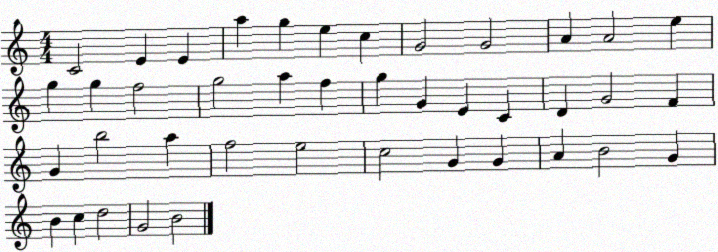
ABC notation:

X:1
T:
M:4/4
L:1/8
K:C
C4 E2 E2 | a2 g2 e2 c2 | G4 G4 | A2 A4 e2 |
g2 g2 f4 | g4 a2 f2 | g2 G2 E2 C2 | D2 G4 F2 |
G2 b4 a2 | f4 e4 | c4 G2 G2 | A2 B4 G2 |
B2 c2 d4 | G4 B4 |]